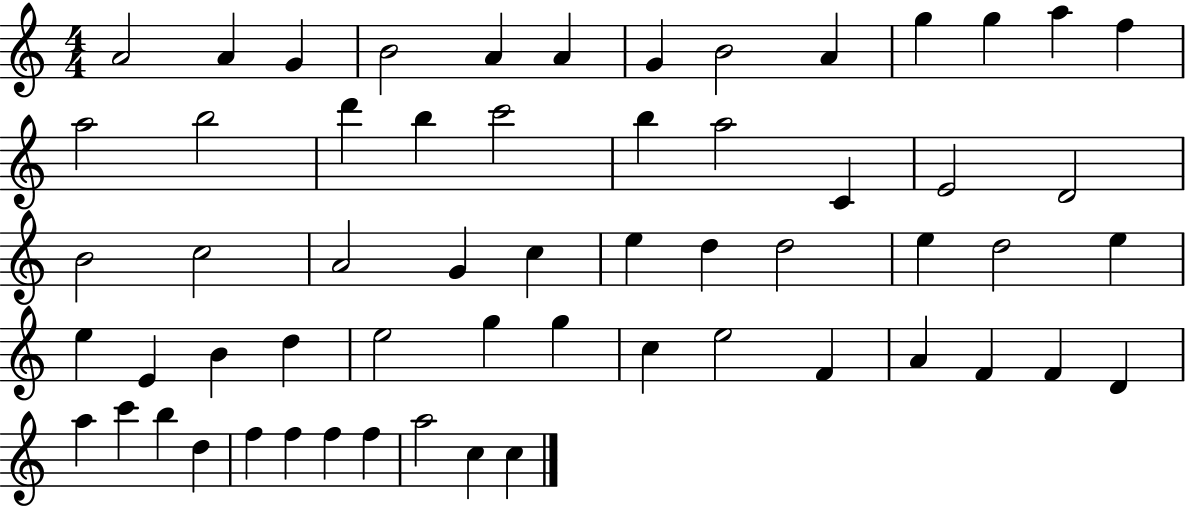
X:1
T:
M:4/4
L:1/8
K:C
A4 A2 G2 | B4 A2 A2 | G2 B4 A2 | g2 g2 a2 f2 |
a4 b4 | d'2 b2 c'4 | b2 a4 C2 | E4 D4 |
B4 c4 | A4 G2 c2 | e2 d2 d4 | e2 d4 e2 |
e2 E2 B2 d2 | e4 g2 g2 | c2 e4 F2 | A2 F2 F2 D2 |
a2 c'2 b2 d2 | f2 f2 f2 f2 | a4 c2 c2 |]